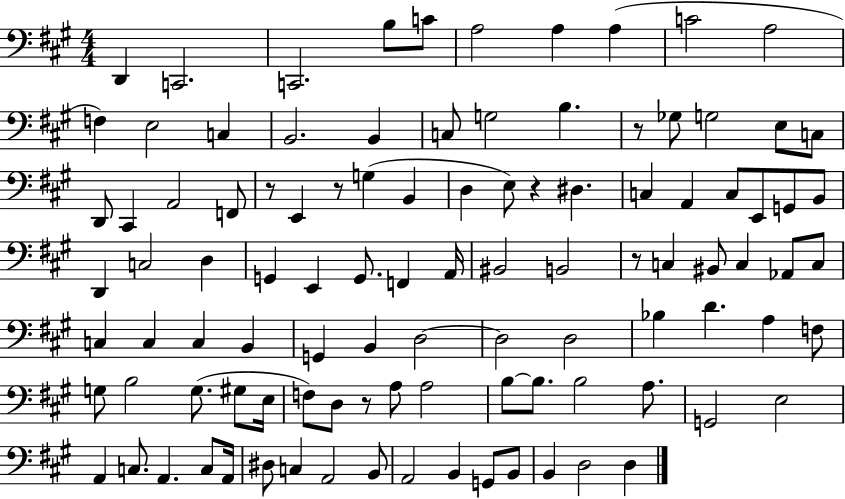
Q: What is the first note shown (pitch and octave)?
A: D2